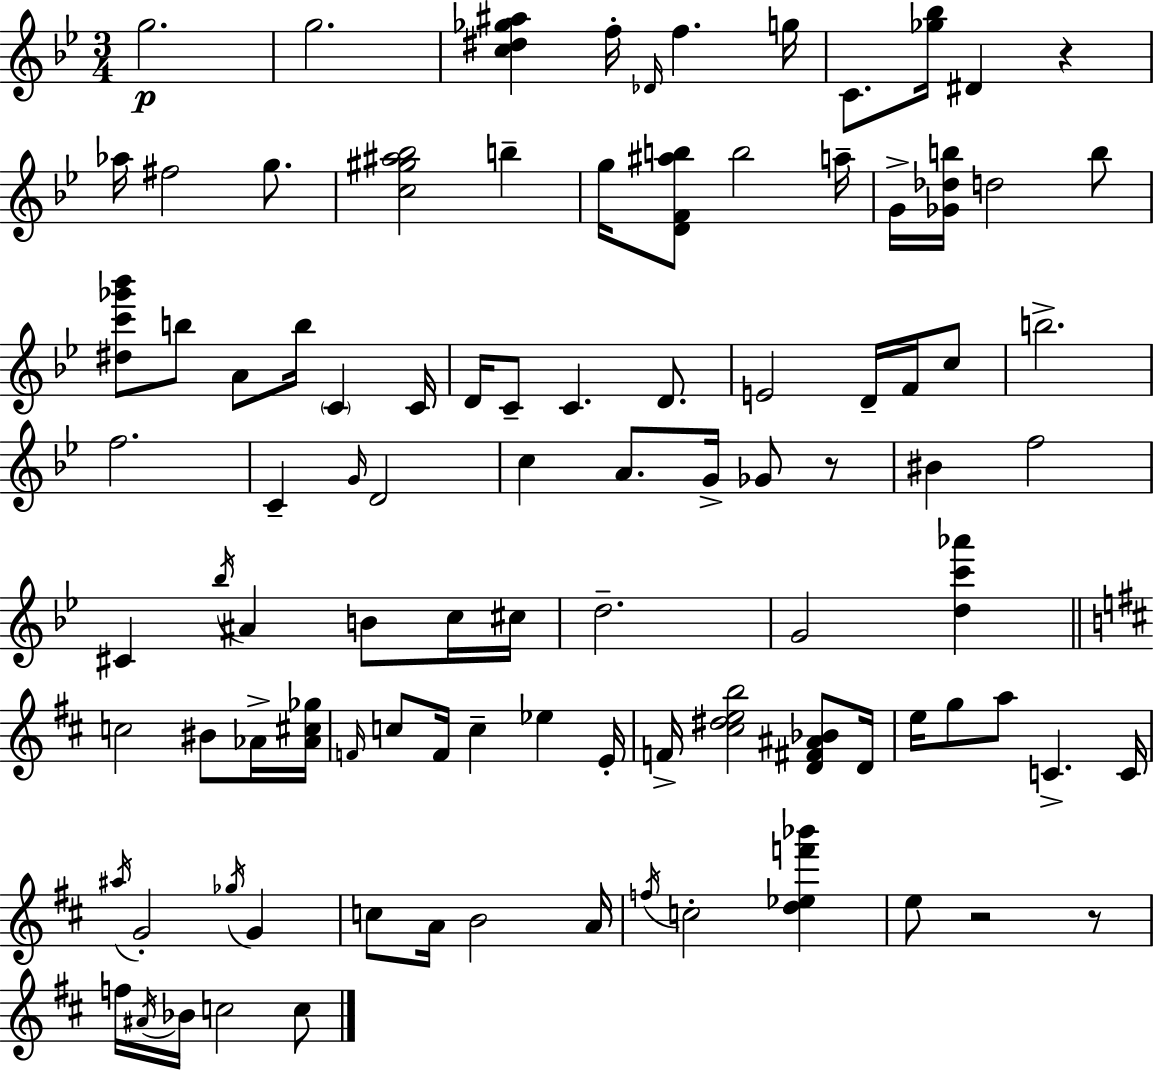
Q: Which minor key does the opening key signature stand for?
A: G minor